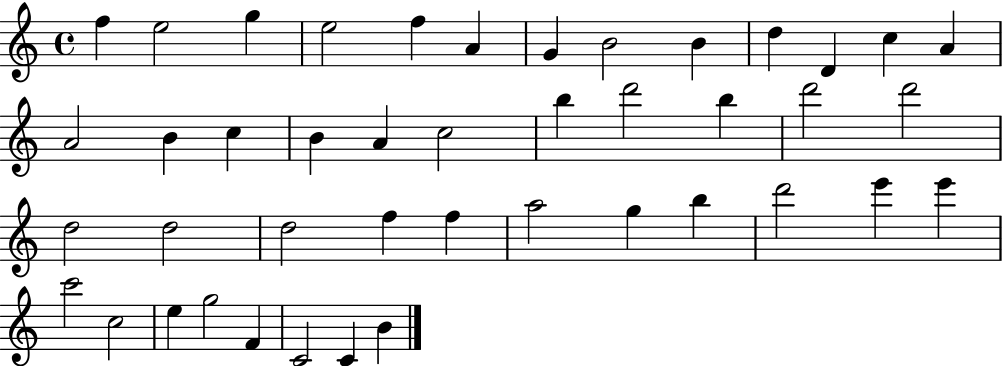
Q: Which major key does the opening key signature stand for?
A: C major